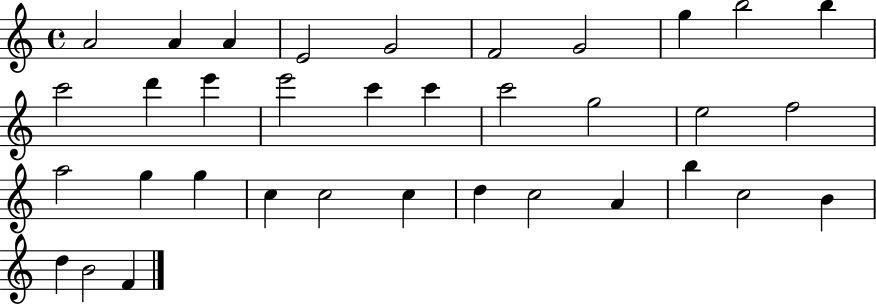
X:1
T:
M:C
L:1/8
K:C
A4 A2 A2 | E4 G4 | F4 G4 | g2 b4 b2 |
c'4 d'2 e'2 | e'4 c'2 c'2 | c'4 g4 | e4 f4 |
a4 g2 g2 | c2 c4 c2 | d2 c4 A2 | b2 c4 B2 |
d2 B4 F2 |]